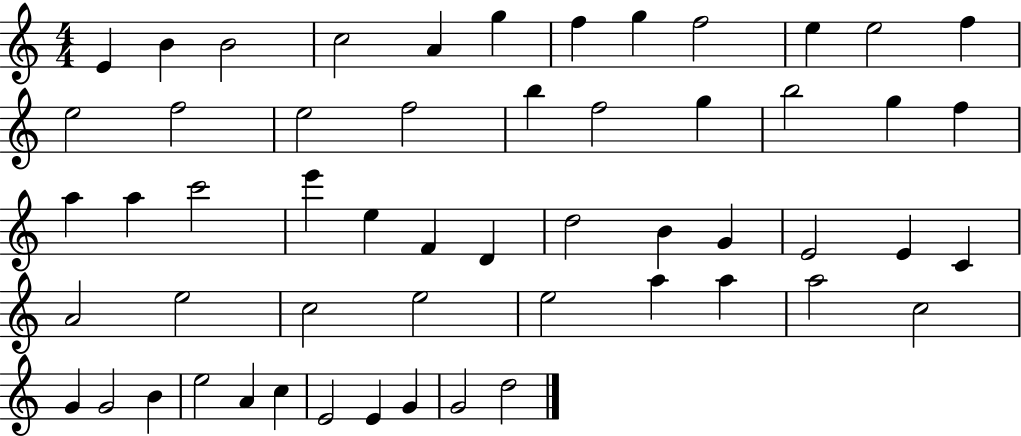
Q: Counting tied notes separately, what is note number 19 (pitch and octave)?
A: G5